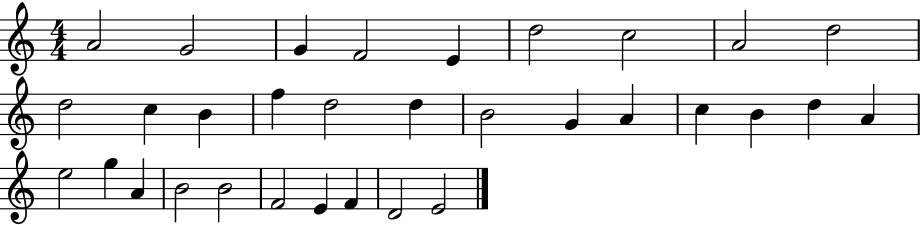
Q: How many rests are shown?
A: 0